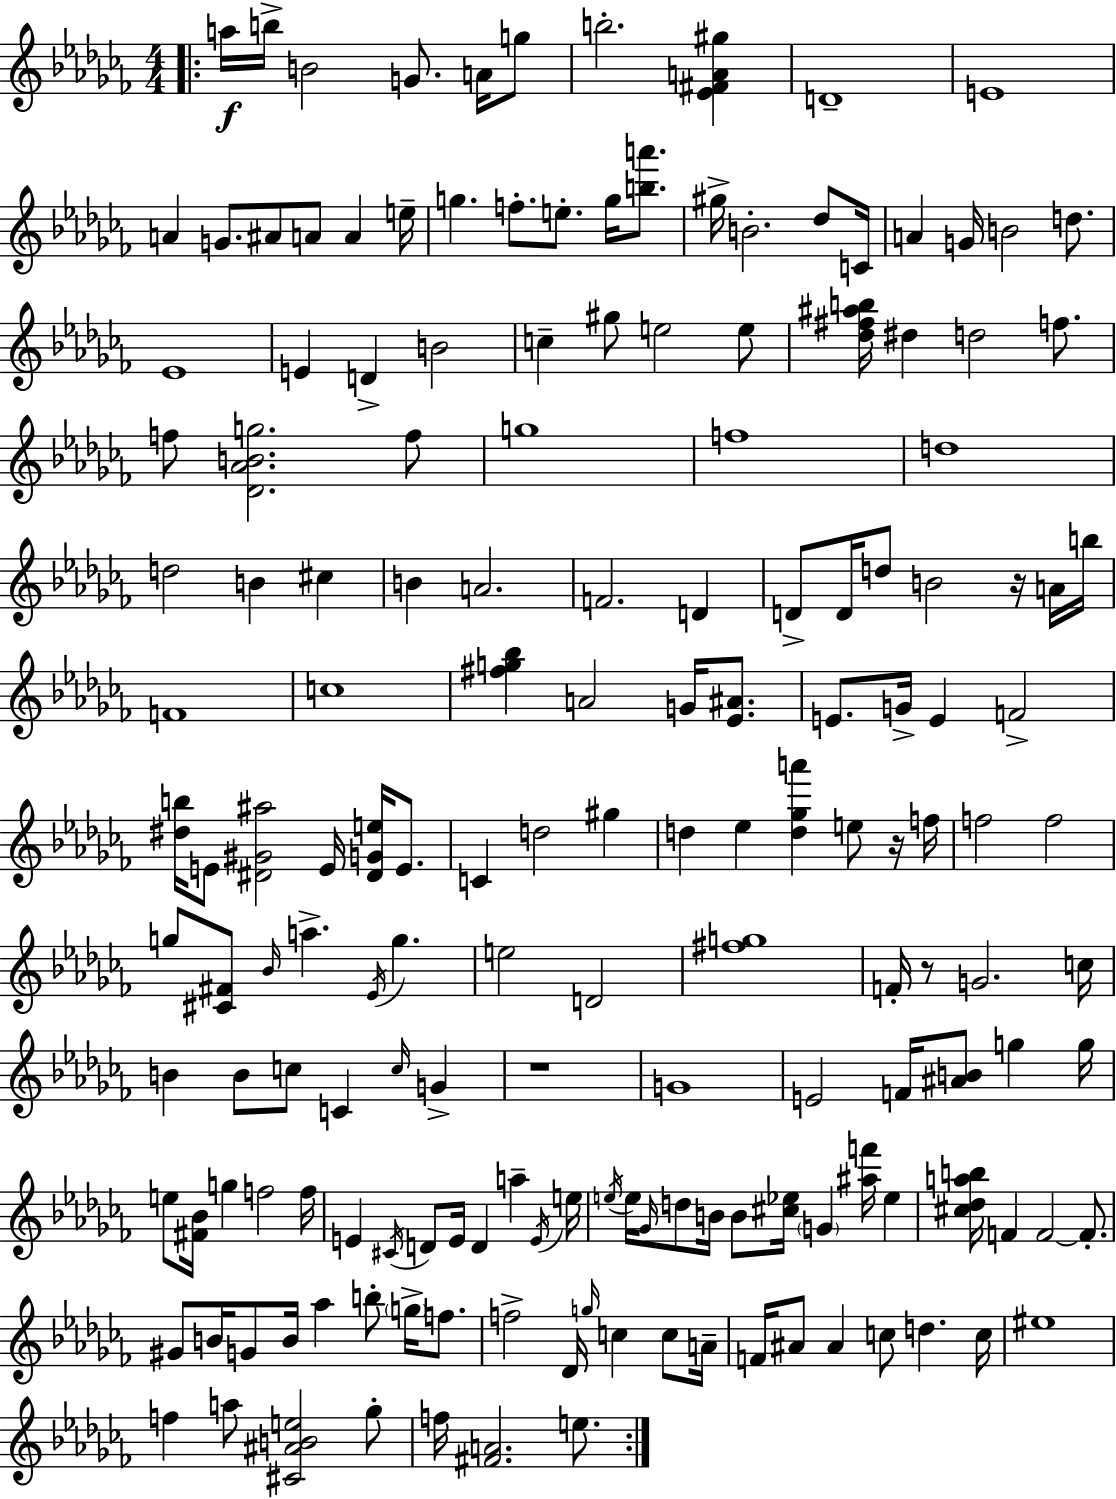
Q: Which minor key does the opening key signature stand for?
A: Ab minor